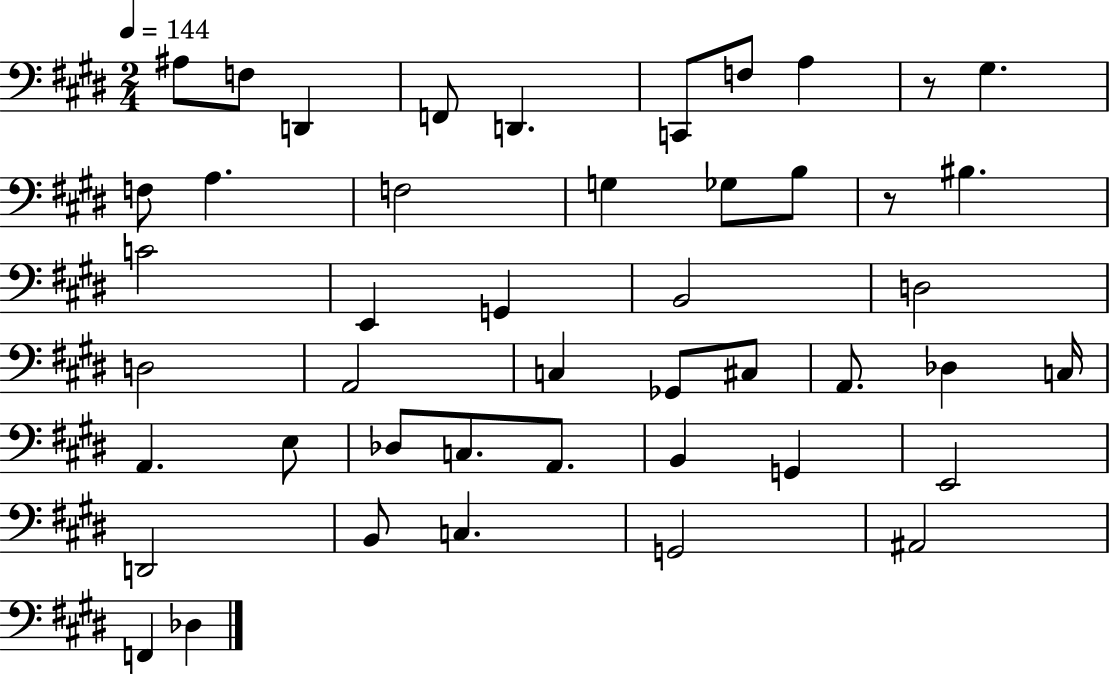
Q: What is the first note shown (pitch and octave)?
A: A#3